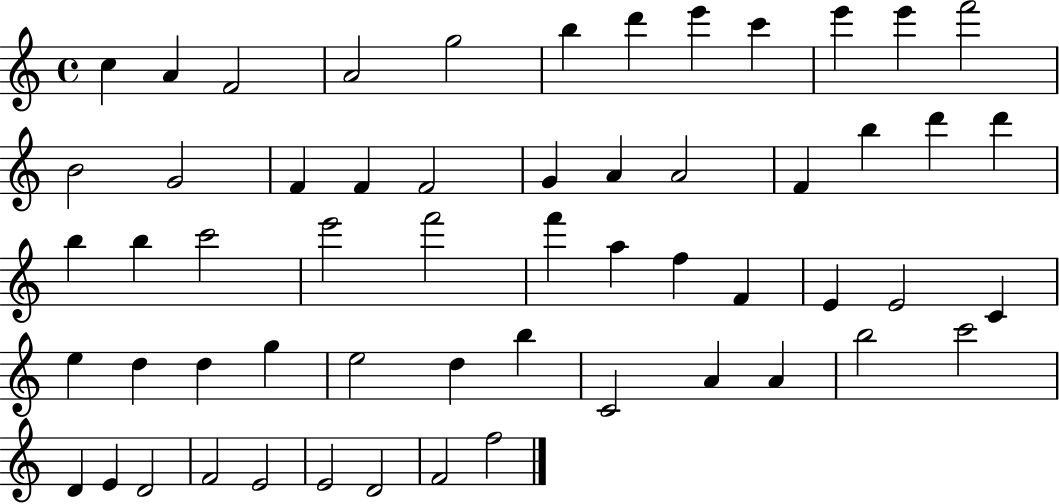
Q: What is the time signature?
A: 4/4